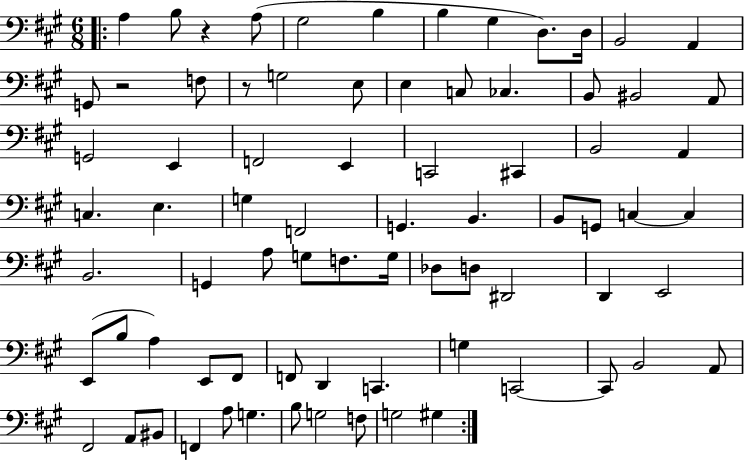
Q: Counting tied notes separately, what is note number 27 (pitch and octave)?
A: C#2